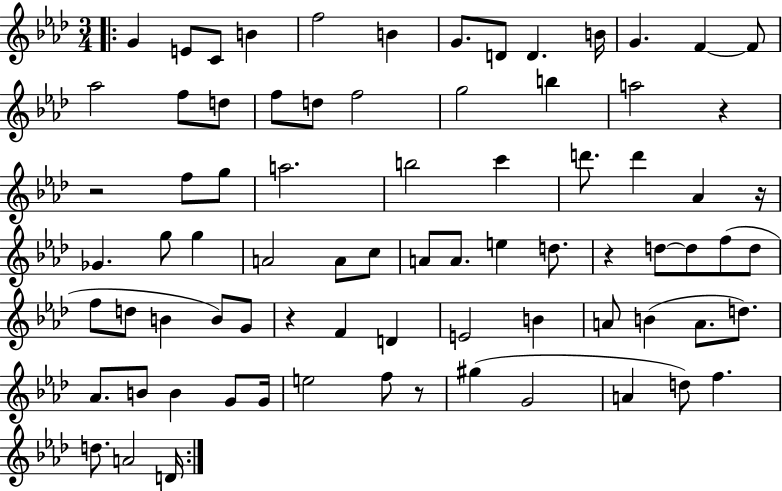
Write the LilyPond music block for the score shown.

{
  \clef treble
  \numericTimeSignature
  \time 3/4
  \key aes \major
  \repeat volta 2 { \bar ".|:" g'4 e'8 c'8 b'4 | f''2 b'4 | g'8. d'8 d'4. b'16 | g'4. f'4~ f'8 | \break aes''2 f''8 d''8 | f''8 d''8 f''2 | g''2 b''4 | a''2 r4 | \break r2 f''8 g''8 | a''2. | b''2 c'''4 | d'''8. d'''4 aes'4 r16 | \break ges'4. g''8 g''4 | a'2 a'8 c''8 | a'8 a'8. e''4 d''8. | r4 d''8~ d''8 f''8( d''8 | \break f''8 d''8 b'4 b'8) g'8 | r4 f'4 d'4 | e'2 b'4 | a'8 b'4( a'8. d''8.) | \break aes'8. b'8 b'4 g'8 g'16 | e''2 f''8 r8 | gis''4( g'2 | a'4 d''8) f''4. | \break d''8. a'2 d'16 | }
}